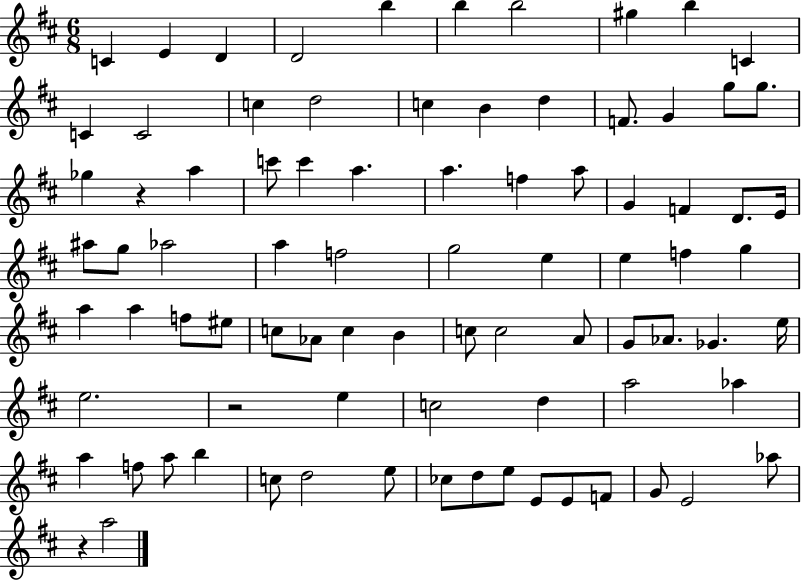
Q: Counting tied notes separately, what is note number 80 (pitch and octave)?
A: Ab5